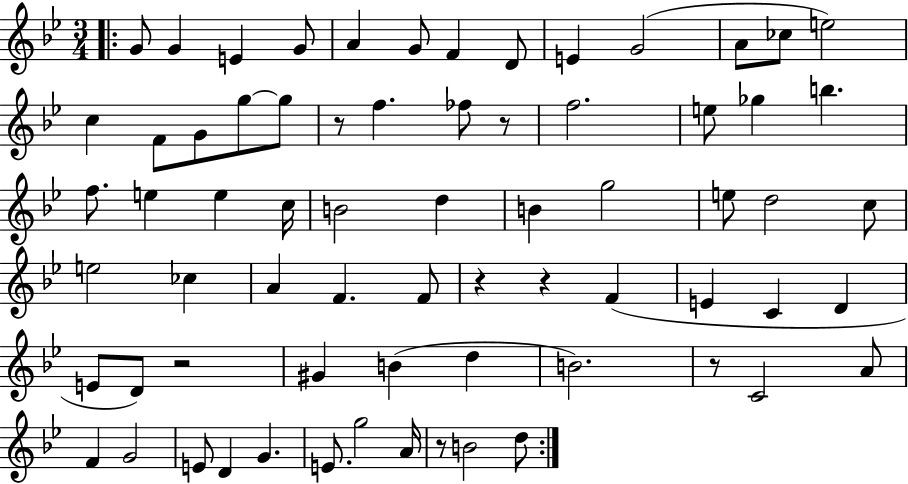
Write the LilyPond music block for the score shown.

{
  \clef treble
  \numericTimeSignature
  \time 3/4
  \key bes \major
  \repeat volta 2 { \bar ".|:" g'8 g'4 e'4 g'8 | a'4 g'8 f'4 d'8 | e'4 g'2( | a'8 ces''8 e''2) | \break c''4 f'8 g'8 g''8~ g''8 | r8 f''4. fes''8 r8 | f''2. | e''8 ges''4 b''4. | \break f''8. e''4 e''4 c''16 | b'2 d''4 | b'4 g''2 | e''8 d''2 c''8 | \break e''2 ces''4 | a'4 f'4. f'8 | r4 r4 f'4( | e'4 c'4 d'4 | \break e'8 d'8) r2 | gis'4 b'4( d''4 | b'2.) | r8 c'2 a'8 | \break f'4 g'2 | e'8 d'4 g'4. | e'8. g''2 a'16 | r8 b'2 d''8 | \break }
}